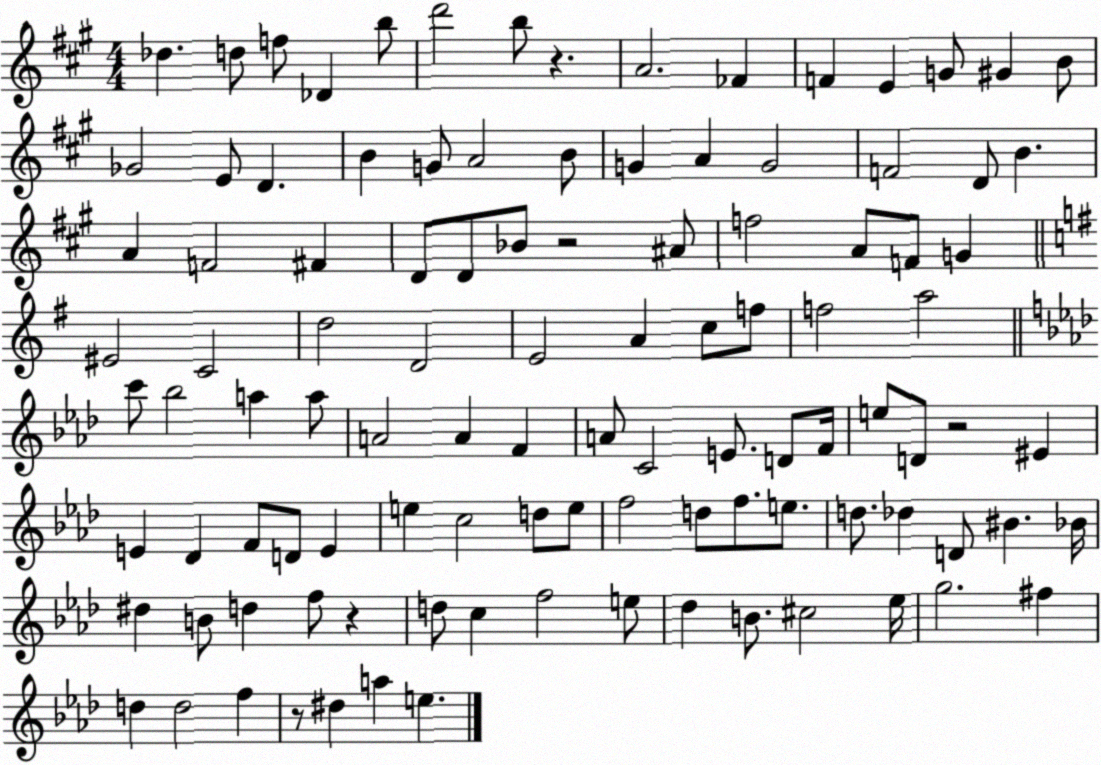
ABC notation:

X:1
T:
M:4/4
L:1/8
K:A
_d3 =d =f _D2 b | d'4 b z3 | A6 _F2 | =F2 E2 =G ^G2 B |
_G4 E D3 | B2 =G A4 B | =G2 A2 =G4 | =F4 D B3 |
A2 =F4 ^F2 | D D _B z4 ^A | =f4 A =F =G2 ||
K:Em
^E4 C4 | d4 D4 | E4 A2 c =f | =f4 a4 ||
K:Ab
c' b4 =a2 =a | =A4 =A2 F2 | =A C4 =E3/2 =D F/2 | =e =D z4 ^E2 |
=E2 D2 F =D =E2 | =e2 c4 =d =e | f4 =d f3/2 =e3/2 | =d3/2 _d2 =D ^B3 _B/2 |
^d2 =B =d2 f z2 | =d c2 f4 =e | d2 =B3/2 ^c4 e/2 | g6 ^f2 |
=d2 =d4 f2 | z ^d2 =a2 =e3 |]